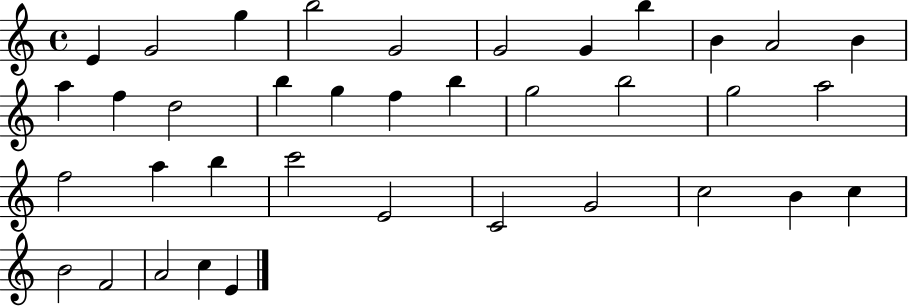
E4/q G4/h G5/q B5/h G4/h G4/h G4/q B5/q B4/q A4/h B4/q A5/q F5/q D5/h B5/q G5/q F5/q B5/q G5/h B5/h G5/h A5/h F5/h A5/q B5/q C6/h E4/h C4/h G4/h C5/h B4/q C5/q B4/h F4/h A4/h C5/q E4/q